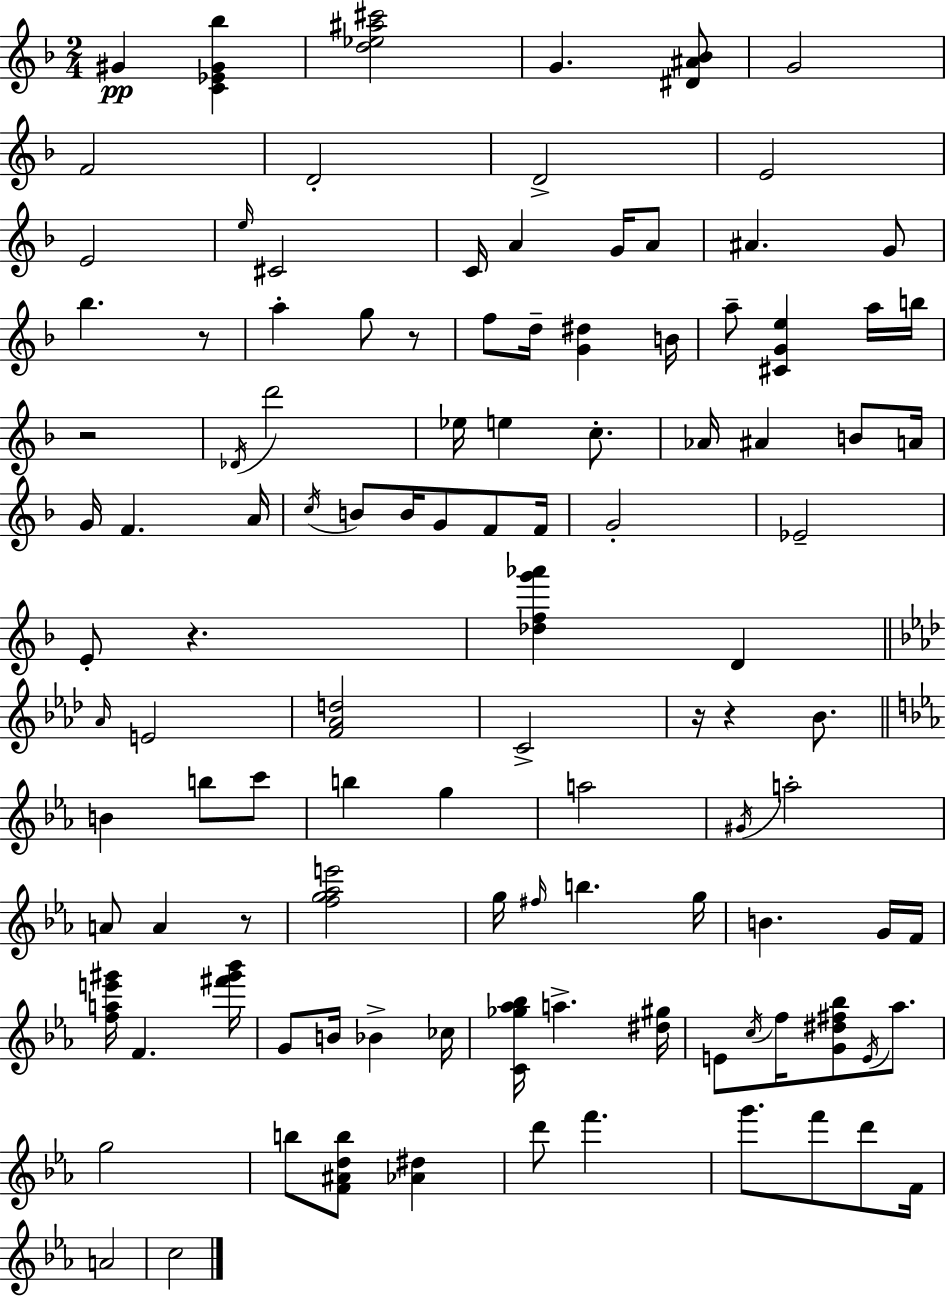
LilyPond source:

{
  \clef treble
  \numericTimeSignature
  \time 2/4
  \key f \major
  gis'4\pp <c' ees' gis' bes''>4 | <d'' ees'' ais'' cis'''>2 | g'4. <dis' ais' bes'>8 | g'2 | \break f'2 | d'2-. | d'2-> | e'2 | \break e'2 | \grace { e''16 } cis'2 | c'16 a'4 g'16 a'8 | ais'4. g'8 | \break bes''4. r8 | a''4-. g''8 r8 | f''8 d''16-- <g' dis''>4 b'16 | a''8-- <cis' g' e''>4 a''16 b''16 | \break r2 | \acciaccatura { des'16 } d'''2 | ees''16 e''4 c''8.-. | aes'16 ais'4 b'8 a'16 | \break g'16 f'4. a'16 | \acciaccatura { c''16 } b'8 b'16 g'8 f'8 f'16 | g'2-. | ees'2-- | \break e'8-. r4. | <des'' f'' g''' aes'''>4 d'4 | \bar "||" \break \key aes \major \grace { aes'16 } e'2 | <f' aes' d''>2 | c'2-> | r16 r4 bes'8. | \break \bar "||" \break \key ees \major b'4 b''8 c'''8 | b''4 g''4 | a''2 | \acciaccatura { gis'16 } a''2-. | \break a'8 a'4 r8 | <f'' g'' aes'' e'''>2 | g''16 \grace { fis''16 } b''4. g''16 | b'4. g'16 f'16 | \break <f'' a'' e''' gis'''>16 f'4. <fis''' gis''' bes'''>16 | g'8 b'16 bes'4-> ces''16 | <c' ges'' aes'' bes''>16 a''4.-> <dis'' gis''>16 | e'8 \acciaccatura { c''16 } f''16 <g' dis'' fis'' bes''>8 \acciaccatura { e'16 } aes''8. | \break g''2 | b''8 <f' ais' d'' b''>8 <aes' dis''>4 | d'''8 f'''4. | g'''8. f'''8 d'''8 f'16 | \break a'2 | c''2 | \bar "|."
}